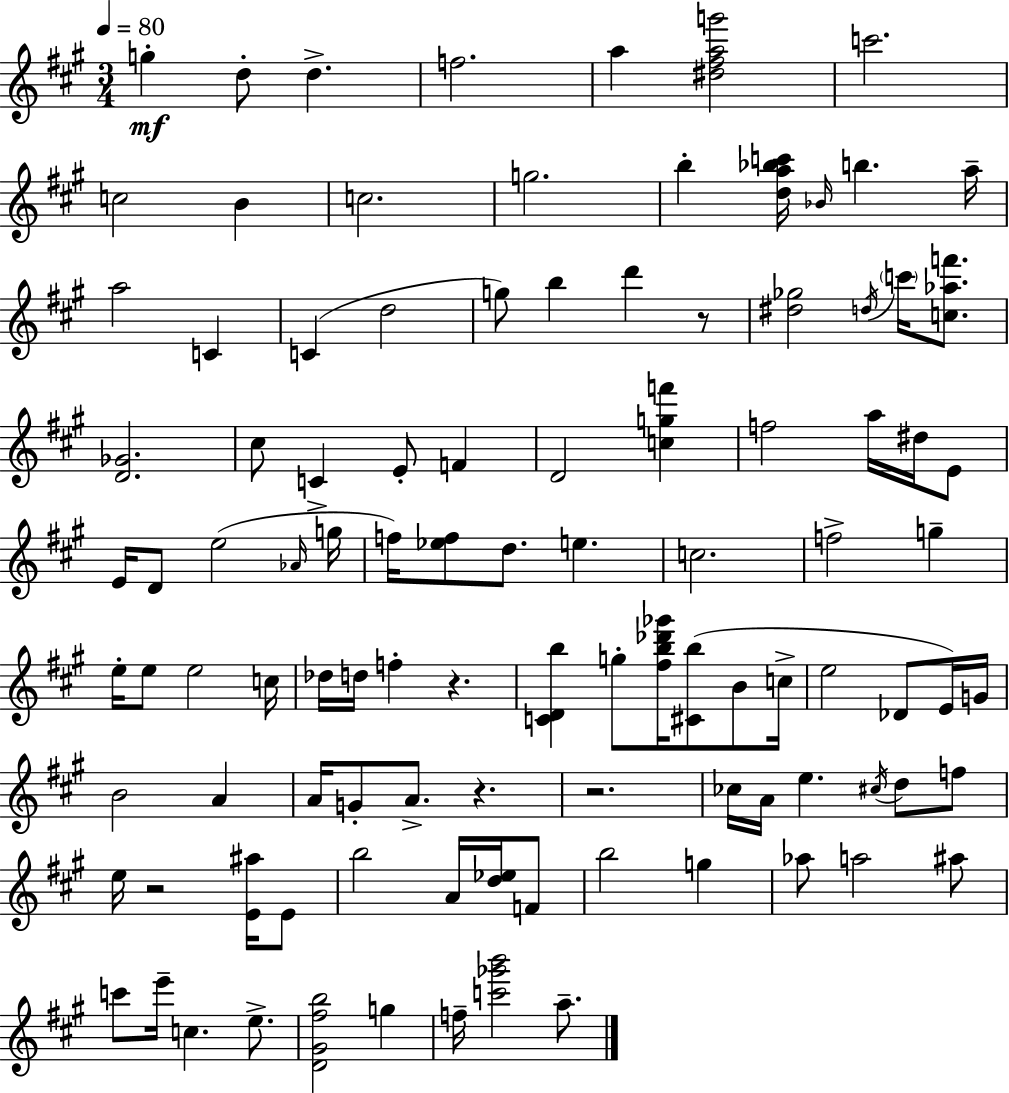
X:1
T:
M:3/4
L:1/8
Q:1/4=80
K:A
!mf!.=g2 .d !accent!d3 | =f6 | a2 [^dfa=g']4 | =c'6 |
=c4 B2 | =c6 | =g6 | .b2 [da_b=c']/2 {_B/2} =b3 !tenuto!a/2 |
a4 =C2 | (=C2 d4 | =g) b2 d'2 z | [^d_g]4 {/=d/2} =c'/2 [=c_a=f']3/2 |
[D_G]6 | c !accent!=C2 .E =F2 | D4 [=c=g=f']2 | =f4 a/2 ^d/2 E |
E/2 D (e4 {_A/2} =g/2 | =f/2) [_e=f] d3/2 =e3 | =c6 | !accent!=f4 !tenuto!=g2 |
.e/2 e e4 =c/2 | _d/2 =d/2 .=f2 z3 | [=CDb]2 .=g [fb_d'_g']/2 ([^Cb] B !accent!=c/2 | e4 _D E/2) =G/2 |
B4 A2 | A/2 .=G !accent!A3/2 z3 | z6 | _c/2 A/2 e3 {/^c/2} d =f |
e/2 z4 [E^a]/2 E | b4 A/2 [d_e]/2 =F | b4 =g2 | _a =a4 ^a |
=c' !tenuto!e'/2 =c3 !accent!e3/2 | [DGfb]4 =g2 | !tenuto!=f/2 [=c'_g'b']4 !tenuto!a3/2 |]